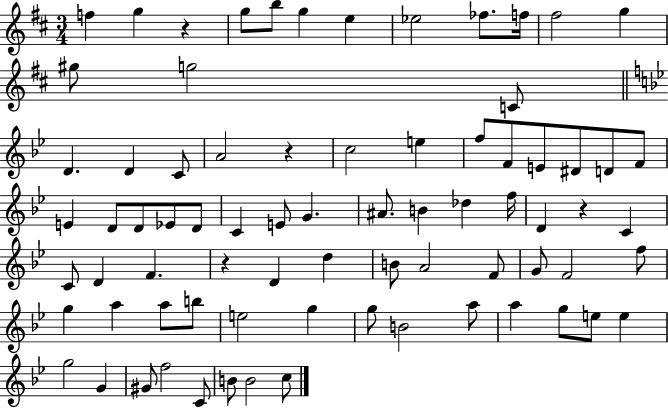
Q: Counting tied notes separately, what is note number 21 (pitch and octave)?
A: F5